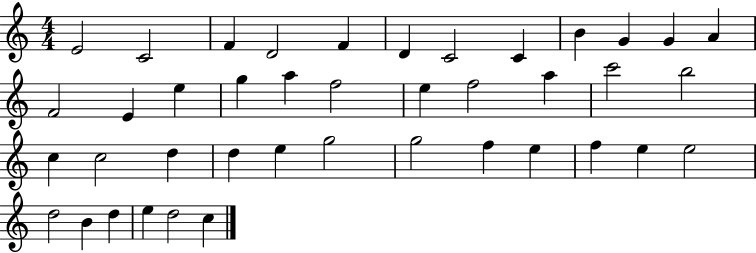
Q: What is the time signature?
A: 4/4